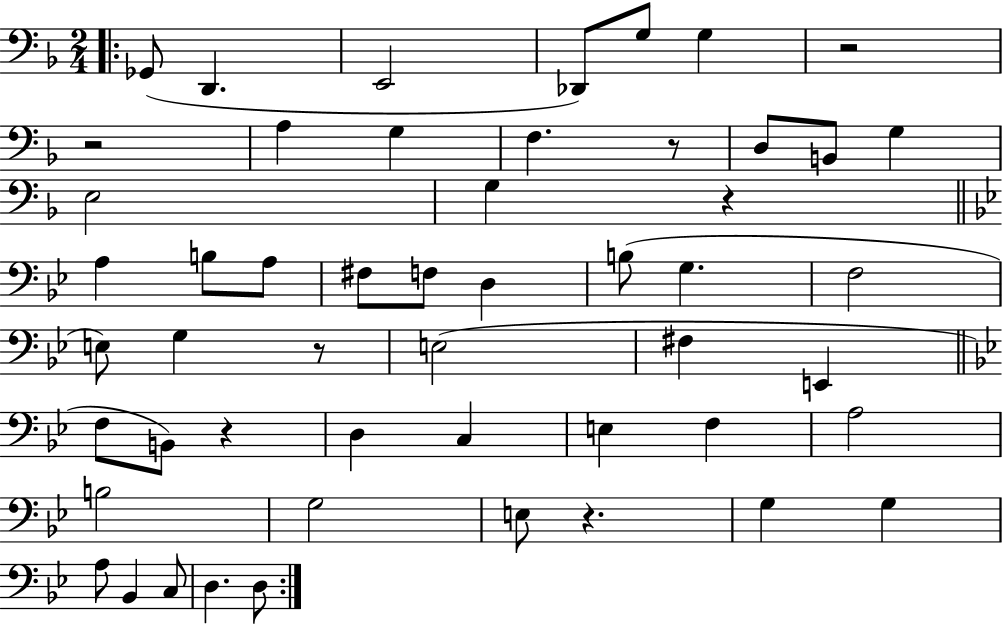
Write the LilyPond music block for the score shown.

{
  \clef bass
  \numericTimeSignature
  \time 2/4
  \key f \major
  \repeat volta 2 { \bar ".|:" ges,8( d,4. | e,2 | des,8) g8 g4 | r2 | \break r2 | a4 g4 | f4. r8 | d8 b,8 g4 | \break e2 | g4 r4 | \bar "||" \break \key g \minor a4 b8 a8 | fis8 f8 d4 | b8( g4. | f2 | \break e8) g4 r8 | e2( | fis4 e,4 | \bar "||" \break \key g \minor f8 b,8) r4 | d4 c4 | e4 f4 | a2 | \break b2 | g2 | e8 r4. | g4 g4 | \break a8 bes,4 c8 | d4. d8 | }
}